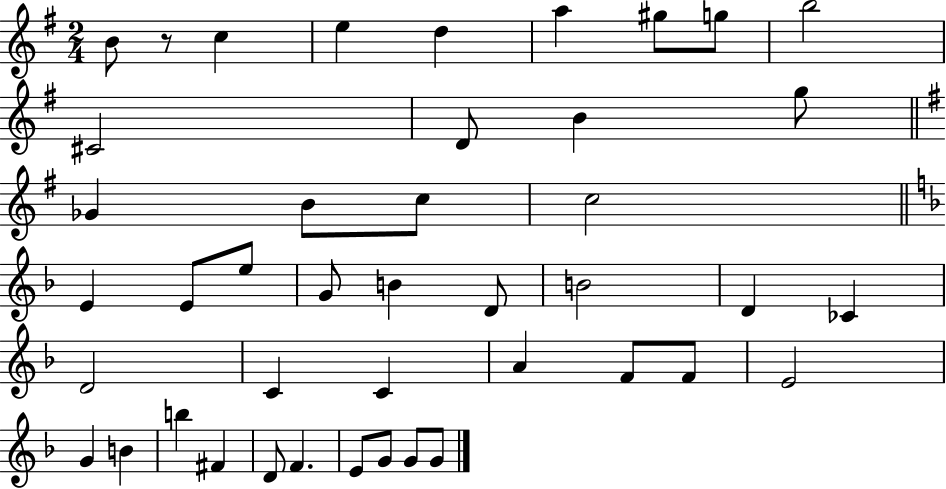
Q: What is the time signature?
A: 2/4